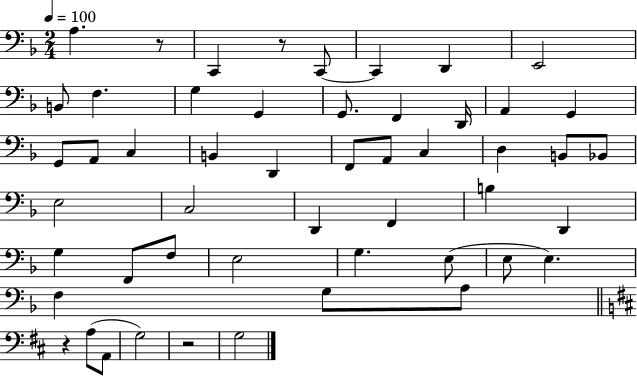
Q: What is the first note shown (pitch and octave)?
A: A3